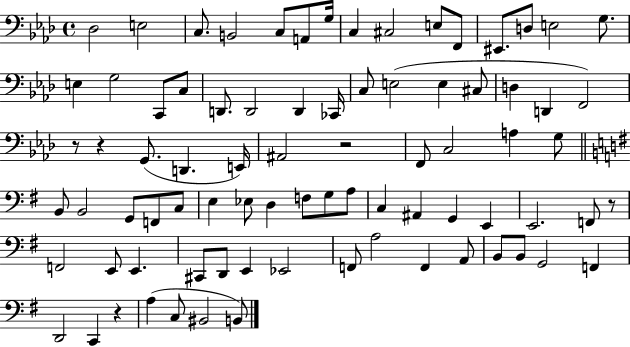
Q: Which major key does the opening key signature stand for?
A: Ab major